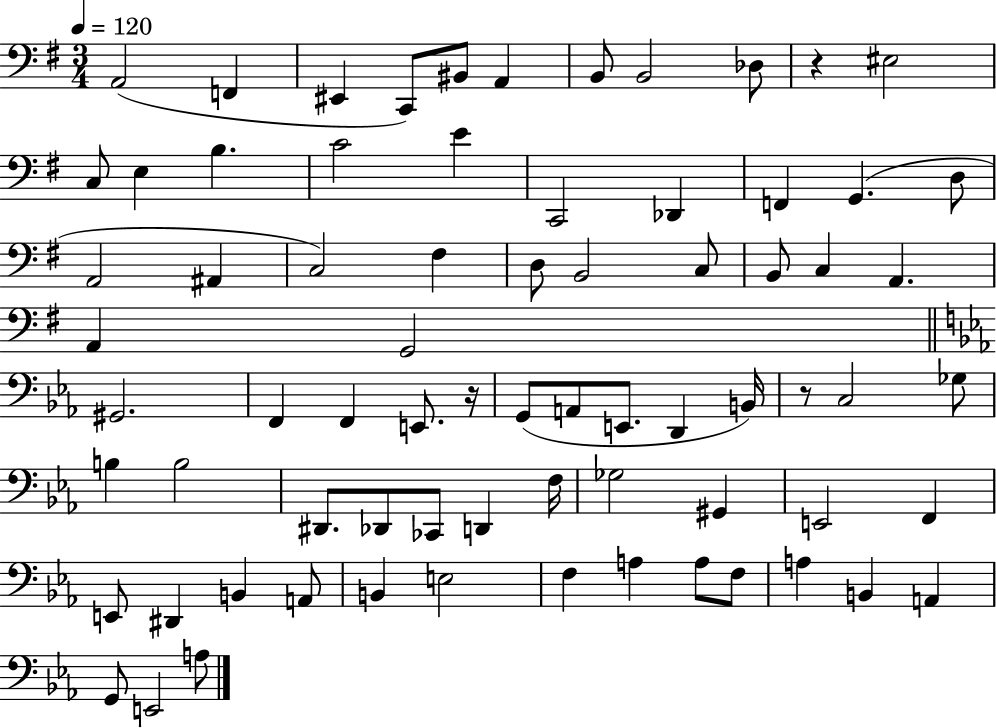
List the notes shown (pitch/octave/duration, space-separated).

A2/h F2/q E#2/q C2/e B#2/e A2/q B2/e B2/h Db3/e R/q E#3/h C3/e E3/q B3/q. C4/h E4/q C2/h Db2/q F2/q G2/q. D3/e A2/h A#2/q C3/h F#3/q D3/e B2/h C3/e B2/e C3/q A2/q. A2/q G2/h G#2/h. F2/q F2/q E2/e. R/s G2/e A2/e E2/e. D2/q B2/s R/e C3/h Gb3/e B3/q B3/h D#2/e. Db2/e Cb2/e D2/q F3/s Gb3/h G#2/q E2/h F2/q E2/e D#2/q B2/q A2/e B2/q E3/h F3/q A3/q A3/e F3/e A3/q B2/q A2/q G2/e E2/h A3/e